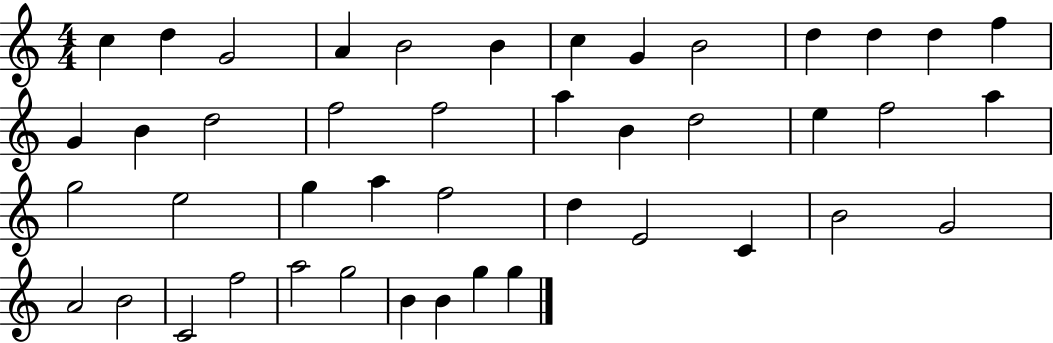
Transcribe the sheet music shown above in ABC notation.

X:1
T:
M:4/4
L:1/8
K:C
c2 d2 G4 | A2 B4 B2 | c2 G2 B4 | d2 d2 d2 f2 |
G2 B2 d4 | f4 f4 | a2 B2 d4 | e2 f4 a2 |
g4 e4 | g2 a2 f4 | d2 E4 C2 | B4 G4 |
A4 B4 | C4 f4 | a4 g4 | B2 B2 g2 g2 |]